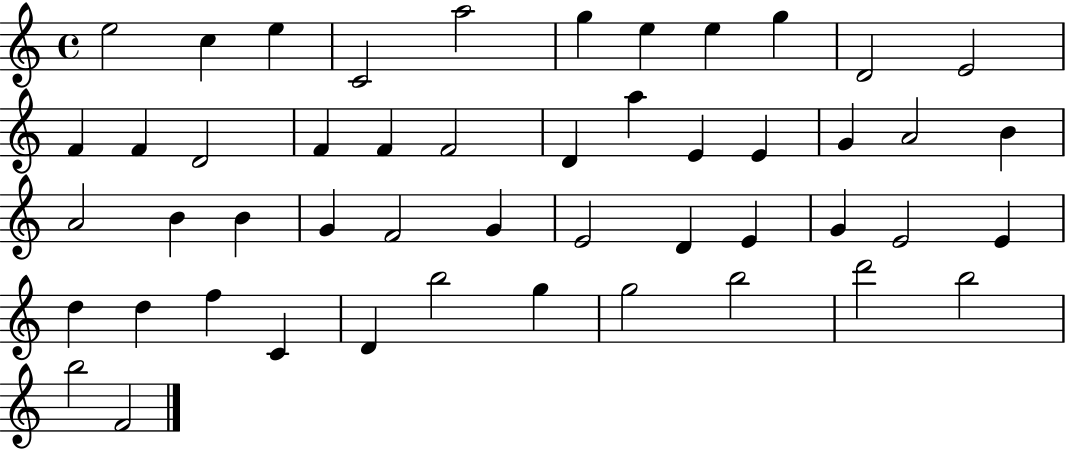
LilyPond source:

{
  \clef treble
  \time 4/4
  \defaultTimeSignature
  \key c \major
  e''2 c''4 e''4 | c'2 a''2 | g''4 e''4 e''4 g''4 | d'2 e'2 | \break f'4 f'4 d'2 | f'4 f'4 f'2 | d'4 a''4 e'4 e'4 | g'4 a'2 b'4 | \break a'2 b'4 b'4 | g'4 f'2 g'4 | e'2 d'4 e'4 | g'4 e'2 e'4 | \break d''4 d''4 f''4 c'4 | d'4 b''2 g''4 | g''2 b''2 | d'''2 b''2 | \break b''2 f'2 | \bar "|."
}